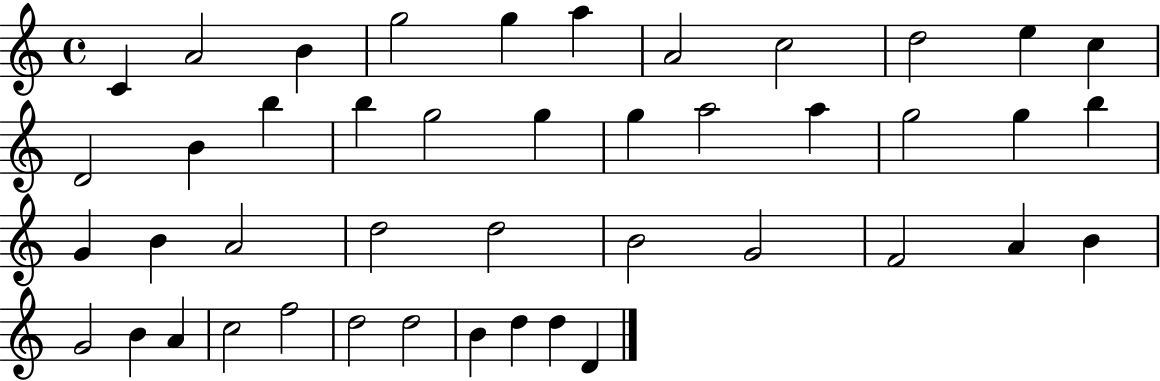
{
  \clef treble
  \time 4/4
  \defaultTimeSignature
  \key c \major
  c'4 a'2 b'4 | g''2 g''4 a''4 | a'2 c''2 | d''2 e''4 c''4 | \break d'2 b'4 b''4 | b''4 g''2 g''4 | g''4 a''2 a''4 | g''2 g''4 b''4 | \break g'4 b'4 a'2 | d''2 d''2 | b'2 g'2 | f'2 a'4 b'4 | \break g'2 b'4 a'4 | c''2 f''2 | d''2 d''2 | b'4 d''4 d''4 d'4 | \break \bar "|."
}